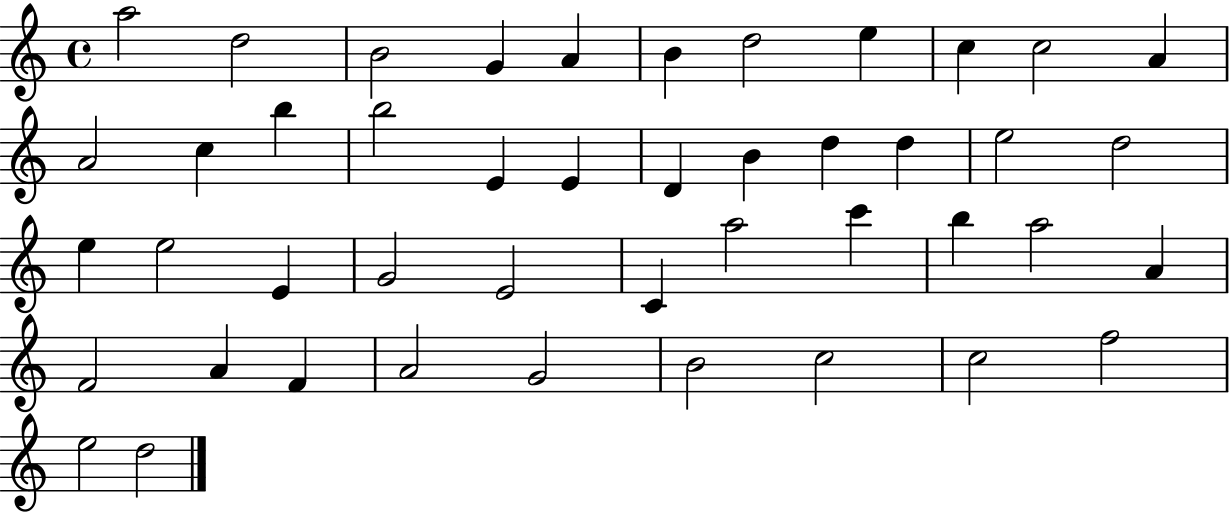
{
  \clef treble
  \time 4/4
  \defaultTimeSignature
  \key c \major
  a''2 d''2 | b'2 g'4 a'4 | b'4 d''2 e''4 | c''4 c''2 a'4 | \break a'2 c''4 b''4 | b''2 e'4 e'4 | d'4 b'4 d''4 d''4 | e''2 d''2 | \break e''4 e''2 e'4 | g'2 e'2 | c'4 a''2 c'''4 | b''4 a''2 a'4 | \break f'2 a'4 f'4 | a'2 g'2 | b'2 c''2 | c''2 f''2 | \break e''2 d''2 | \bar "|."
}